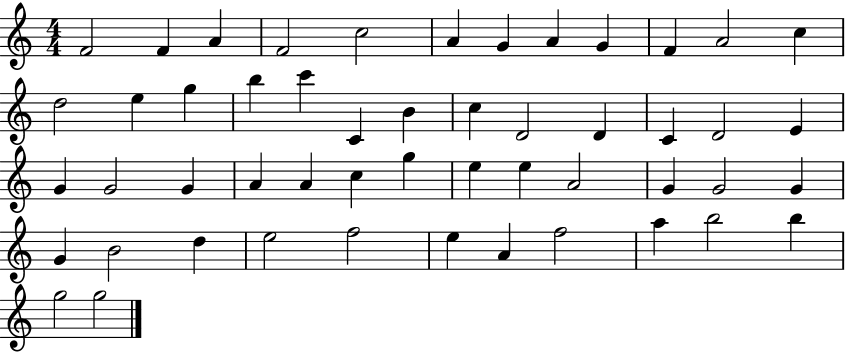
F4/h F4/q A4/q F4/h C5/h A4/q G4/q A4/q G4/q F4/q A4/h C5/q D5/h E5/q G5/q B5/q C6/q C4/q B4/q C5/q D4/h D4/q C4/q D4/h E4/q G4/q G4/h G4/q A4/q A4/q C5/q G5/q E5/q E5/q A4/h G4/q G4/h G4/q G4/q B4/h D5/q E5/h F5/h E5/q A4/q F5/h A5/q B5/h B5/q G5/h G5/h